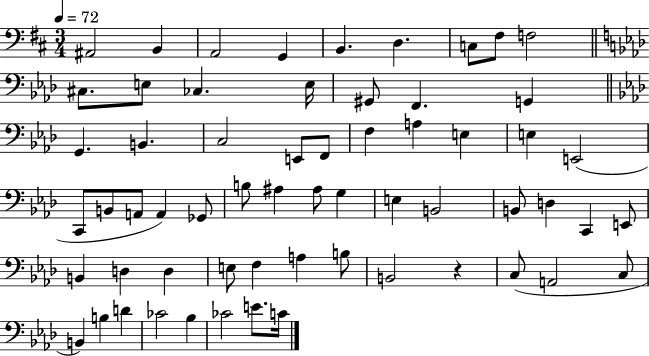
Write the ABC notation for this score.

X:1
T:
M:3/4
L:1/8
Q:1/4=72
K:D clef=bass
^A,,4 B,,2 | A,,4 G,,2 | B,,3 D,3 | =C, F, =F,4 ||
K:Ab clef=bass
^C,3/2 =E, _C,3 =E,/2 | ^G,, F,,3 =G,,2 ||
K:Ab clef=bass
G,,3 =B,,3 | C,4 =E,, F,, | F,2 =A,2 =E,2 | =E,2 (=E,,4 |
C,, =B,, =A,, =A,,2) _G,, | =B, ^A,2 ^A, G,2 | =E,2 =B,,4 | =B,, =D,2 C,,2 =E,, |
=B,,2 =D,2 =D,2 | =E, F,2 =A,2 =B, | =B,,4 z2 | (C, =A,,4 C, |
=B,,2) =B,2 =D2 | _C4 B,2 | _C4 =E3/2 =C/2 |]